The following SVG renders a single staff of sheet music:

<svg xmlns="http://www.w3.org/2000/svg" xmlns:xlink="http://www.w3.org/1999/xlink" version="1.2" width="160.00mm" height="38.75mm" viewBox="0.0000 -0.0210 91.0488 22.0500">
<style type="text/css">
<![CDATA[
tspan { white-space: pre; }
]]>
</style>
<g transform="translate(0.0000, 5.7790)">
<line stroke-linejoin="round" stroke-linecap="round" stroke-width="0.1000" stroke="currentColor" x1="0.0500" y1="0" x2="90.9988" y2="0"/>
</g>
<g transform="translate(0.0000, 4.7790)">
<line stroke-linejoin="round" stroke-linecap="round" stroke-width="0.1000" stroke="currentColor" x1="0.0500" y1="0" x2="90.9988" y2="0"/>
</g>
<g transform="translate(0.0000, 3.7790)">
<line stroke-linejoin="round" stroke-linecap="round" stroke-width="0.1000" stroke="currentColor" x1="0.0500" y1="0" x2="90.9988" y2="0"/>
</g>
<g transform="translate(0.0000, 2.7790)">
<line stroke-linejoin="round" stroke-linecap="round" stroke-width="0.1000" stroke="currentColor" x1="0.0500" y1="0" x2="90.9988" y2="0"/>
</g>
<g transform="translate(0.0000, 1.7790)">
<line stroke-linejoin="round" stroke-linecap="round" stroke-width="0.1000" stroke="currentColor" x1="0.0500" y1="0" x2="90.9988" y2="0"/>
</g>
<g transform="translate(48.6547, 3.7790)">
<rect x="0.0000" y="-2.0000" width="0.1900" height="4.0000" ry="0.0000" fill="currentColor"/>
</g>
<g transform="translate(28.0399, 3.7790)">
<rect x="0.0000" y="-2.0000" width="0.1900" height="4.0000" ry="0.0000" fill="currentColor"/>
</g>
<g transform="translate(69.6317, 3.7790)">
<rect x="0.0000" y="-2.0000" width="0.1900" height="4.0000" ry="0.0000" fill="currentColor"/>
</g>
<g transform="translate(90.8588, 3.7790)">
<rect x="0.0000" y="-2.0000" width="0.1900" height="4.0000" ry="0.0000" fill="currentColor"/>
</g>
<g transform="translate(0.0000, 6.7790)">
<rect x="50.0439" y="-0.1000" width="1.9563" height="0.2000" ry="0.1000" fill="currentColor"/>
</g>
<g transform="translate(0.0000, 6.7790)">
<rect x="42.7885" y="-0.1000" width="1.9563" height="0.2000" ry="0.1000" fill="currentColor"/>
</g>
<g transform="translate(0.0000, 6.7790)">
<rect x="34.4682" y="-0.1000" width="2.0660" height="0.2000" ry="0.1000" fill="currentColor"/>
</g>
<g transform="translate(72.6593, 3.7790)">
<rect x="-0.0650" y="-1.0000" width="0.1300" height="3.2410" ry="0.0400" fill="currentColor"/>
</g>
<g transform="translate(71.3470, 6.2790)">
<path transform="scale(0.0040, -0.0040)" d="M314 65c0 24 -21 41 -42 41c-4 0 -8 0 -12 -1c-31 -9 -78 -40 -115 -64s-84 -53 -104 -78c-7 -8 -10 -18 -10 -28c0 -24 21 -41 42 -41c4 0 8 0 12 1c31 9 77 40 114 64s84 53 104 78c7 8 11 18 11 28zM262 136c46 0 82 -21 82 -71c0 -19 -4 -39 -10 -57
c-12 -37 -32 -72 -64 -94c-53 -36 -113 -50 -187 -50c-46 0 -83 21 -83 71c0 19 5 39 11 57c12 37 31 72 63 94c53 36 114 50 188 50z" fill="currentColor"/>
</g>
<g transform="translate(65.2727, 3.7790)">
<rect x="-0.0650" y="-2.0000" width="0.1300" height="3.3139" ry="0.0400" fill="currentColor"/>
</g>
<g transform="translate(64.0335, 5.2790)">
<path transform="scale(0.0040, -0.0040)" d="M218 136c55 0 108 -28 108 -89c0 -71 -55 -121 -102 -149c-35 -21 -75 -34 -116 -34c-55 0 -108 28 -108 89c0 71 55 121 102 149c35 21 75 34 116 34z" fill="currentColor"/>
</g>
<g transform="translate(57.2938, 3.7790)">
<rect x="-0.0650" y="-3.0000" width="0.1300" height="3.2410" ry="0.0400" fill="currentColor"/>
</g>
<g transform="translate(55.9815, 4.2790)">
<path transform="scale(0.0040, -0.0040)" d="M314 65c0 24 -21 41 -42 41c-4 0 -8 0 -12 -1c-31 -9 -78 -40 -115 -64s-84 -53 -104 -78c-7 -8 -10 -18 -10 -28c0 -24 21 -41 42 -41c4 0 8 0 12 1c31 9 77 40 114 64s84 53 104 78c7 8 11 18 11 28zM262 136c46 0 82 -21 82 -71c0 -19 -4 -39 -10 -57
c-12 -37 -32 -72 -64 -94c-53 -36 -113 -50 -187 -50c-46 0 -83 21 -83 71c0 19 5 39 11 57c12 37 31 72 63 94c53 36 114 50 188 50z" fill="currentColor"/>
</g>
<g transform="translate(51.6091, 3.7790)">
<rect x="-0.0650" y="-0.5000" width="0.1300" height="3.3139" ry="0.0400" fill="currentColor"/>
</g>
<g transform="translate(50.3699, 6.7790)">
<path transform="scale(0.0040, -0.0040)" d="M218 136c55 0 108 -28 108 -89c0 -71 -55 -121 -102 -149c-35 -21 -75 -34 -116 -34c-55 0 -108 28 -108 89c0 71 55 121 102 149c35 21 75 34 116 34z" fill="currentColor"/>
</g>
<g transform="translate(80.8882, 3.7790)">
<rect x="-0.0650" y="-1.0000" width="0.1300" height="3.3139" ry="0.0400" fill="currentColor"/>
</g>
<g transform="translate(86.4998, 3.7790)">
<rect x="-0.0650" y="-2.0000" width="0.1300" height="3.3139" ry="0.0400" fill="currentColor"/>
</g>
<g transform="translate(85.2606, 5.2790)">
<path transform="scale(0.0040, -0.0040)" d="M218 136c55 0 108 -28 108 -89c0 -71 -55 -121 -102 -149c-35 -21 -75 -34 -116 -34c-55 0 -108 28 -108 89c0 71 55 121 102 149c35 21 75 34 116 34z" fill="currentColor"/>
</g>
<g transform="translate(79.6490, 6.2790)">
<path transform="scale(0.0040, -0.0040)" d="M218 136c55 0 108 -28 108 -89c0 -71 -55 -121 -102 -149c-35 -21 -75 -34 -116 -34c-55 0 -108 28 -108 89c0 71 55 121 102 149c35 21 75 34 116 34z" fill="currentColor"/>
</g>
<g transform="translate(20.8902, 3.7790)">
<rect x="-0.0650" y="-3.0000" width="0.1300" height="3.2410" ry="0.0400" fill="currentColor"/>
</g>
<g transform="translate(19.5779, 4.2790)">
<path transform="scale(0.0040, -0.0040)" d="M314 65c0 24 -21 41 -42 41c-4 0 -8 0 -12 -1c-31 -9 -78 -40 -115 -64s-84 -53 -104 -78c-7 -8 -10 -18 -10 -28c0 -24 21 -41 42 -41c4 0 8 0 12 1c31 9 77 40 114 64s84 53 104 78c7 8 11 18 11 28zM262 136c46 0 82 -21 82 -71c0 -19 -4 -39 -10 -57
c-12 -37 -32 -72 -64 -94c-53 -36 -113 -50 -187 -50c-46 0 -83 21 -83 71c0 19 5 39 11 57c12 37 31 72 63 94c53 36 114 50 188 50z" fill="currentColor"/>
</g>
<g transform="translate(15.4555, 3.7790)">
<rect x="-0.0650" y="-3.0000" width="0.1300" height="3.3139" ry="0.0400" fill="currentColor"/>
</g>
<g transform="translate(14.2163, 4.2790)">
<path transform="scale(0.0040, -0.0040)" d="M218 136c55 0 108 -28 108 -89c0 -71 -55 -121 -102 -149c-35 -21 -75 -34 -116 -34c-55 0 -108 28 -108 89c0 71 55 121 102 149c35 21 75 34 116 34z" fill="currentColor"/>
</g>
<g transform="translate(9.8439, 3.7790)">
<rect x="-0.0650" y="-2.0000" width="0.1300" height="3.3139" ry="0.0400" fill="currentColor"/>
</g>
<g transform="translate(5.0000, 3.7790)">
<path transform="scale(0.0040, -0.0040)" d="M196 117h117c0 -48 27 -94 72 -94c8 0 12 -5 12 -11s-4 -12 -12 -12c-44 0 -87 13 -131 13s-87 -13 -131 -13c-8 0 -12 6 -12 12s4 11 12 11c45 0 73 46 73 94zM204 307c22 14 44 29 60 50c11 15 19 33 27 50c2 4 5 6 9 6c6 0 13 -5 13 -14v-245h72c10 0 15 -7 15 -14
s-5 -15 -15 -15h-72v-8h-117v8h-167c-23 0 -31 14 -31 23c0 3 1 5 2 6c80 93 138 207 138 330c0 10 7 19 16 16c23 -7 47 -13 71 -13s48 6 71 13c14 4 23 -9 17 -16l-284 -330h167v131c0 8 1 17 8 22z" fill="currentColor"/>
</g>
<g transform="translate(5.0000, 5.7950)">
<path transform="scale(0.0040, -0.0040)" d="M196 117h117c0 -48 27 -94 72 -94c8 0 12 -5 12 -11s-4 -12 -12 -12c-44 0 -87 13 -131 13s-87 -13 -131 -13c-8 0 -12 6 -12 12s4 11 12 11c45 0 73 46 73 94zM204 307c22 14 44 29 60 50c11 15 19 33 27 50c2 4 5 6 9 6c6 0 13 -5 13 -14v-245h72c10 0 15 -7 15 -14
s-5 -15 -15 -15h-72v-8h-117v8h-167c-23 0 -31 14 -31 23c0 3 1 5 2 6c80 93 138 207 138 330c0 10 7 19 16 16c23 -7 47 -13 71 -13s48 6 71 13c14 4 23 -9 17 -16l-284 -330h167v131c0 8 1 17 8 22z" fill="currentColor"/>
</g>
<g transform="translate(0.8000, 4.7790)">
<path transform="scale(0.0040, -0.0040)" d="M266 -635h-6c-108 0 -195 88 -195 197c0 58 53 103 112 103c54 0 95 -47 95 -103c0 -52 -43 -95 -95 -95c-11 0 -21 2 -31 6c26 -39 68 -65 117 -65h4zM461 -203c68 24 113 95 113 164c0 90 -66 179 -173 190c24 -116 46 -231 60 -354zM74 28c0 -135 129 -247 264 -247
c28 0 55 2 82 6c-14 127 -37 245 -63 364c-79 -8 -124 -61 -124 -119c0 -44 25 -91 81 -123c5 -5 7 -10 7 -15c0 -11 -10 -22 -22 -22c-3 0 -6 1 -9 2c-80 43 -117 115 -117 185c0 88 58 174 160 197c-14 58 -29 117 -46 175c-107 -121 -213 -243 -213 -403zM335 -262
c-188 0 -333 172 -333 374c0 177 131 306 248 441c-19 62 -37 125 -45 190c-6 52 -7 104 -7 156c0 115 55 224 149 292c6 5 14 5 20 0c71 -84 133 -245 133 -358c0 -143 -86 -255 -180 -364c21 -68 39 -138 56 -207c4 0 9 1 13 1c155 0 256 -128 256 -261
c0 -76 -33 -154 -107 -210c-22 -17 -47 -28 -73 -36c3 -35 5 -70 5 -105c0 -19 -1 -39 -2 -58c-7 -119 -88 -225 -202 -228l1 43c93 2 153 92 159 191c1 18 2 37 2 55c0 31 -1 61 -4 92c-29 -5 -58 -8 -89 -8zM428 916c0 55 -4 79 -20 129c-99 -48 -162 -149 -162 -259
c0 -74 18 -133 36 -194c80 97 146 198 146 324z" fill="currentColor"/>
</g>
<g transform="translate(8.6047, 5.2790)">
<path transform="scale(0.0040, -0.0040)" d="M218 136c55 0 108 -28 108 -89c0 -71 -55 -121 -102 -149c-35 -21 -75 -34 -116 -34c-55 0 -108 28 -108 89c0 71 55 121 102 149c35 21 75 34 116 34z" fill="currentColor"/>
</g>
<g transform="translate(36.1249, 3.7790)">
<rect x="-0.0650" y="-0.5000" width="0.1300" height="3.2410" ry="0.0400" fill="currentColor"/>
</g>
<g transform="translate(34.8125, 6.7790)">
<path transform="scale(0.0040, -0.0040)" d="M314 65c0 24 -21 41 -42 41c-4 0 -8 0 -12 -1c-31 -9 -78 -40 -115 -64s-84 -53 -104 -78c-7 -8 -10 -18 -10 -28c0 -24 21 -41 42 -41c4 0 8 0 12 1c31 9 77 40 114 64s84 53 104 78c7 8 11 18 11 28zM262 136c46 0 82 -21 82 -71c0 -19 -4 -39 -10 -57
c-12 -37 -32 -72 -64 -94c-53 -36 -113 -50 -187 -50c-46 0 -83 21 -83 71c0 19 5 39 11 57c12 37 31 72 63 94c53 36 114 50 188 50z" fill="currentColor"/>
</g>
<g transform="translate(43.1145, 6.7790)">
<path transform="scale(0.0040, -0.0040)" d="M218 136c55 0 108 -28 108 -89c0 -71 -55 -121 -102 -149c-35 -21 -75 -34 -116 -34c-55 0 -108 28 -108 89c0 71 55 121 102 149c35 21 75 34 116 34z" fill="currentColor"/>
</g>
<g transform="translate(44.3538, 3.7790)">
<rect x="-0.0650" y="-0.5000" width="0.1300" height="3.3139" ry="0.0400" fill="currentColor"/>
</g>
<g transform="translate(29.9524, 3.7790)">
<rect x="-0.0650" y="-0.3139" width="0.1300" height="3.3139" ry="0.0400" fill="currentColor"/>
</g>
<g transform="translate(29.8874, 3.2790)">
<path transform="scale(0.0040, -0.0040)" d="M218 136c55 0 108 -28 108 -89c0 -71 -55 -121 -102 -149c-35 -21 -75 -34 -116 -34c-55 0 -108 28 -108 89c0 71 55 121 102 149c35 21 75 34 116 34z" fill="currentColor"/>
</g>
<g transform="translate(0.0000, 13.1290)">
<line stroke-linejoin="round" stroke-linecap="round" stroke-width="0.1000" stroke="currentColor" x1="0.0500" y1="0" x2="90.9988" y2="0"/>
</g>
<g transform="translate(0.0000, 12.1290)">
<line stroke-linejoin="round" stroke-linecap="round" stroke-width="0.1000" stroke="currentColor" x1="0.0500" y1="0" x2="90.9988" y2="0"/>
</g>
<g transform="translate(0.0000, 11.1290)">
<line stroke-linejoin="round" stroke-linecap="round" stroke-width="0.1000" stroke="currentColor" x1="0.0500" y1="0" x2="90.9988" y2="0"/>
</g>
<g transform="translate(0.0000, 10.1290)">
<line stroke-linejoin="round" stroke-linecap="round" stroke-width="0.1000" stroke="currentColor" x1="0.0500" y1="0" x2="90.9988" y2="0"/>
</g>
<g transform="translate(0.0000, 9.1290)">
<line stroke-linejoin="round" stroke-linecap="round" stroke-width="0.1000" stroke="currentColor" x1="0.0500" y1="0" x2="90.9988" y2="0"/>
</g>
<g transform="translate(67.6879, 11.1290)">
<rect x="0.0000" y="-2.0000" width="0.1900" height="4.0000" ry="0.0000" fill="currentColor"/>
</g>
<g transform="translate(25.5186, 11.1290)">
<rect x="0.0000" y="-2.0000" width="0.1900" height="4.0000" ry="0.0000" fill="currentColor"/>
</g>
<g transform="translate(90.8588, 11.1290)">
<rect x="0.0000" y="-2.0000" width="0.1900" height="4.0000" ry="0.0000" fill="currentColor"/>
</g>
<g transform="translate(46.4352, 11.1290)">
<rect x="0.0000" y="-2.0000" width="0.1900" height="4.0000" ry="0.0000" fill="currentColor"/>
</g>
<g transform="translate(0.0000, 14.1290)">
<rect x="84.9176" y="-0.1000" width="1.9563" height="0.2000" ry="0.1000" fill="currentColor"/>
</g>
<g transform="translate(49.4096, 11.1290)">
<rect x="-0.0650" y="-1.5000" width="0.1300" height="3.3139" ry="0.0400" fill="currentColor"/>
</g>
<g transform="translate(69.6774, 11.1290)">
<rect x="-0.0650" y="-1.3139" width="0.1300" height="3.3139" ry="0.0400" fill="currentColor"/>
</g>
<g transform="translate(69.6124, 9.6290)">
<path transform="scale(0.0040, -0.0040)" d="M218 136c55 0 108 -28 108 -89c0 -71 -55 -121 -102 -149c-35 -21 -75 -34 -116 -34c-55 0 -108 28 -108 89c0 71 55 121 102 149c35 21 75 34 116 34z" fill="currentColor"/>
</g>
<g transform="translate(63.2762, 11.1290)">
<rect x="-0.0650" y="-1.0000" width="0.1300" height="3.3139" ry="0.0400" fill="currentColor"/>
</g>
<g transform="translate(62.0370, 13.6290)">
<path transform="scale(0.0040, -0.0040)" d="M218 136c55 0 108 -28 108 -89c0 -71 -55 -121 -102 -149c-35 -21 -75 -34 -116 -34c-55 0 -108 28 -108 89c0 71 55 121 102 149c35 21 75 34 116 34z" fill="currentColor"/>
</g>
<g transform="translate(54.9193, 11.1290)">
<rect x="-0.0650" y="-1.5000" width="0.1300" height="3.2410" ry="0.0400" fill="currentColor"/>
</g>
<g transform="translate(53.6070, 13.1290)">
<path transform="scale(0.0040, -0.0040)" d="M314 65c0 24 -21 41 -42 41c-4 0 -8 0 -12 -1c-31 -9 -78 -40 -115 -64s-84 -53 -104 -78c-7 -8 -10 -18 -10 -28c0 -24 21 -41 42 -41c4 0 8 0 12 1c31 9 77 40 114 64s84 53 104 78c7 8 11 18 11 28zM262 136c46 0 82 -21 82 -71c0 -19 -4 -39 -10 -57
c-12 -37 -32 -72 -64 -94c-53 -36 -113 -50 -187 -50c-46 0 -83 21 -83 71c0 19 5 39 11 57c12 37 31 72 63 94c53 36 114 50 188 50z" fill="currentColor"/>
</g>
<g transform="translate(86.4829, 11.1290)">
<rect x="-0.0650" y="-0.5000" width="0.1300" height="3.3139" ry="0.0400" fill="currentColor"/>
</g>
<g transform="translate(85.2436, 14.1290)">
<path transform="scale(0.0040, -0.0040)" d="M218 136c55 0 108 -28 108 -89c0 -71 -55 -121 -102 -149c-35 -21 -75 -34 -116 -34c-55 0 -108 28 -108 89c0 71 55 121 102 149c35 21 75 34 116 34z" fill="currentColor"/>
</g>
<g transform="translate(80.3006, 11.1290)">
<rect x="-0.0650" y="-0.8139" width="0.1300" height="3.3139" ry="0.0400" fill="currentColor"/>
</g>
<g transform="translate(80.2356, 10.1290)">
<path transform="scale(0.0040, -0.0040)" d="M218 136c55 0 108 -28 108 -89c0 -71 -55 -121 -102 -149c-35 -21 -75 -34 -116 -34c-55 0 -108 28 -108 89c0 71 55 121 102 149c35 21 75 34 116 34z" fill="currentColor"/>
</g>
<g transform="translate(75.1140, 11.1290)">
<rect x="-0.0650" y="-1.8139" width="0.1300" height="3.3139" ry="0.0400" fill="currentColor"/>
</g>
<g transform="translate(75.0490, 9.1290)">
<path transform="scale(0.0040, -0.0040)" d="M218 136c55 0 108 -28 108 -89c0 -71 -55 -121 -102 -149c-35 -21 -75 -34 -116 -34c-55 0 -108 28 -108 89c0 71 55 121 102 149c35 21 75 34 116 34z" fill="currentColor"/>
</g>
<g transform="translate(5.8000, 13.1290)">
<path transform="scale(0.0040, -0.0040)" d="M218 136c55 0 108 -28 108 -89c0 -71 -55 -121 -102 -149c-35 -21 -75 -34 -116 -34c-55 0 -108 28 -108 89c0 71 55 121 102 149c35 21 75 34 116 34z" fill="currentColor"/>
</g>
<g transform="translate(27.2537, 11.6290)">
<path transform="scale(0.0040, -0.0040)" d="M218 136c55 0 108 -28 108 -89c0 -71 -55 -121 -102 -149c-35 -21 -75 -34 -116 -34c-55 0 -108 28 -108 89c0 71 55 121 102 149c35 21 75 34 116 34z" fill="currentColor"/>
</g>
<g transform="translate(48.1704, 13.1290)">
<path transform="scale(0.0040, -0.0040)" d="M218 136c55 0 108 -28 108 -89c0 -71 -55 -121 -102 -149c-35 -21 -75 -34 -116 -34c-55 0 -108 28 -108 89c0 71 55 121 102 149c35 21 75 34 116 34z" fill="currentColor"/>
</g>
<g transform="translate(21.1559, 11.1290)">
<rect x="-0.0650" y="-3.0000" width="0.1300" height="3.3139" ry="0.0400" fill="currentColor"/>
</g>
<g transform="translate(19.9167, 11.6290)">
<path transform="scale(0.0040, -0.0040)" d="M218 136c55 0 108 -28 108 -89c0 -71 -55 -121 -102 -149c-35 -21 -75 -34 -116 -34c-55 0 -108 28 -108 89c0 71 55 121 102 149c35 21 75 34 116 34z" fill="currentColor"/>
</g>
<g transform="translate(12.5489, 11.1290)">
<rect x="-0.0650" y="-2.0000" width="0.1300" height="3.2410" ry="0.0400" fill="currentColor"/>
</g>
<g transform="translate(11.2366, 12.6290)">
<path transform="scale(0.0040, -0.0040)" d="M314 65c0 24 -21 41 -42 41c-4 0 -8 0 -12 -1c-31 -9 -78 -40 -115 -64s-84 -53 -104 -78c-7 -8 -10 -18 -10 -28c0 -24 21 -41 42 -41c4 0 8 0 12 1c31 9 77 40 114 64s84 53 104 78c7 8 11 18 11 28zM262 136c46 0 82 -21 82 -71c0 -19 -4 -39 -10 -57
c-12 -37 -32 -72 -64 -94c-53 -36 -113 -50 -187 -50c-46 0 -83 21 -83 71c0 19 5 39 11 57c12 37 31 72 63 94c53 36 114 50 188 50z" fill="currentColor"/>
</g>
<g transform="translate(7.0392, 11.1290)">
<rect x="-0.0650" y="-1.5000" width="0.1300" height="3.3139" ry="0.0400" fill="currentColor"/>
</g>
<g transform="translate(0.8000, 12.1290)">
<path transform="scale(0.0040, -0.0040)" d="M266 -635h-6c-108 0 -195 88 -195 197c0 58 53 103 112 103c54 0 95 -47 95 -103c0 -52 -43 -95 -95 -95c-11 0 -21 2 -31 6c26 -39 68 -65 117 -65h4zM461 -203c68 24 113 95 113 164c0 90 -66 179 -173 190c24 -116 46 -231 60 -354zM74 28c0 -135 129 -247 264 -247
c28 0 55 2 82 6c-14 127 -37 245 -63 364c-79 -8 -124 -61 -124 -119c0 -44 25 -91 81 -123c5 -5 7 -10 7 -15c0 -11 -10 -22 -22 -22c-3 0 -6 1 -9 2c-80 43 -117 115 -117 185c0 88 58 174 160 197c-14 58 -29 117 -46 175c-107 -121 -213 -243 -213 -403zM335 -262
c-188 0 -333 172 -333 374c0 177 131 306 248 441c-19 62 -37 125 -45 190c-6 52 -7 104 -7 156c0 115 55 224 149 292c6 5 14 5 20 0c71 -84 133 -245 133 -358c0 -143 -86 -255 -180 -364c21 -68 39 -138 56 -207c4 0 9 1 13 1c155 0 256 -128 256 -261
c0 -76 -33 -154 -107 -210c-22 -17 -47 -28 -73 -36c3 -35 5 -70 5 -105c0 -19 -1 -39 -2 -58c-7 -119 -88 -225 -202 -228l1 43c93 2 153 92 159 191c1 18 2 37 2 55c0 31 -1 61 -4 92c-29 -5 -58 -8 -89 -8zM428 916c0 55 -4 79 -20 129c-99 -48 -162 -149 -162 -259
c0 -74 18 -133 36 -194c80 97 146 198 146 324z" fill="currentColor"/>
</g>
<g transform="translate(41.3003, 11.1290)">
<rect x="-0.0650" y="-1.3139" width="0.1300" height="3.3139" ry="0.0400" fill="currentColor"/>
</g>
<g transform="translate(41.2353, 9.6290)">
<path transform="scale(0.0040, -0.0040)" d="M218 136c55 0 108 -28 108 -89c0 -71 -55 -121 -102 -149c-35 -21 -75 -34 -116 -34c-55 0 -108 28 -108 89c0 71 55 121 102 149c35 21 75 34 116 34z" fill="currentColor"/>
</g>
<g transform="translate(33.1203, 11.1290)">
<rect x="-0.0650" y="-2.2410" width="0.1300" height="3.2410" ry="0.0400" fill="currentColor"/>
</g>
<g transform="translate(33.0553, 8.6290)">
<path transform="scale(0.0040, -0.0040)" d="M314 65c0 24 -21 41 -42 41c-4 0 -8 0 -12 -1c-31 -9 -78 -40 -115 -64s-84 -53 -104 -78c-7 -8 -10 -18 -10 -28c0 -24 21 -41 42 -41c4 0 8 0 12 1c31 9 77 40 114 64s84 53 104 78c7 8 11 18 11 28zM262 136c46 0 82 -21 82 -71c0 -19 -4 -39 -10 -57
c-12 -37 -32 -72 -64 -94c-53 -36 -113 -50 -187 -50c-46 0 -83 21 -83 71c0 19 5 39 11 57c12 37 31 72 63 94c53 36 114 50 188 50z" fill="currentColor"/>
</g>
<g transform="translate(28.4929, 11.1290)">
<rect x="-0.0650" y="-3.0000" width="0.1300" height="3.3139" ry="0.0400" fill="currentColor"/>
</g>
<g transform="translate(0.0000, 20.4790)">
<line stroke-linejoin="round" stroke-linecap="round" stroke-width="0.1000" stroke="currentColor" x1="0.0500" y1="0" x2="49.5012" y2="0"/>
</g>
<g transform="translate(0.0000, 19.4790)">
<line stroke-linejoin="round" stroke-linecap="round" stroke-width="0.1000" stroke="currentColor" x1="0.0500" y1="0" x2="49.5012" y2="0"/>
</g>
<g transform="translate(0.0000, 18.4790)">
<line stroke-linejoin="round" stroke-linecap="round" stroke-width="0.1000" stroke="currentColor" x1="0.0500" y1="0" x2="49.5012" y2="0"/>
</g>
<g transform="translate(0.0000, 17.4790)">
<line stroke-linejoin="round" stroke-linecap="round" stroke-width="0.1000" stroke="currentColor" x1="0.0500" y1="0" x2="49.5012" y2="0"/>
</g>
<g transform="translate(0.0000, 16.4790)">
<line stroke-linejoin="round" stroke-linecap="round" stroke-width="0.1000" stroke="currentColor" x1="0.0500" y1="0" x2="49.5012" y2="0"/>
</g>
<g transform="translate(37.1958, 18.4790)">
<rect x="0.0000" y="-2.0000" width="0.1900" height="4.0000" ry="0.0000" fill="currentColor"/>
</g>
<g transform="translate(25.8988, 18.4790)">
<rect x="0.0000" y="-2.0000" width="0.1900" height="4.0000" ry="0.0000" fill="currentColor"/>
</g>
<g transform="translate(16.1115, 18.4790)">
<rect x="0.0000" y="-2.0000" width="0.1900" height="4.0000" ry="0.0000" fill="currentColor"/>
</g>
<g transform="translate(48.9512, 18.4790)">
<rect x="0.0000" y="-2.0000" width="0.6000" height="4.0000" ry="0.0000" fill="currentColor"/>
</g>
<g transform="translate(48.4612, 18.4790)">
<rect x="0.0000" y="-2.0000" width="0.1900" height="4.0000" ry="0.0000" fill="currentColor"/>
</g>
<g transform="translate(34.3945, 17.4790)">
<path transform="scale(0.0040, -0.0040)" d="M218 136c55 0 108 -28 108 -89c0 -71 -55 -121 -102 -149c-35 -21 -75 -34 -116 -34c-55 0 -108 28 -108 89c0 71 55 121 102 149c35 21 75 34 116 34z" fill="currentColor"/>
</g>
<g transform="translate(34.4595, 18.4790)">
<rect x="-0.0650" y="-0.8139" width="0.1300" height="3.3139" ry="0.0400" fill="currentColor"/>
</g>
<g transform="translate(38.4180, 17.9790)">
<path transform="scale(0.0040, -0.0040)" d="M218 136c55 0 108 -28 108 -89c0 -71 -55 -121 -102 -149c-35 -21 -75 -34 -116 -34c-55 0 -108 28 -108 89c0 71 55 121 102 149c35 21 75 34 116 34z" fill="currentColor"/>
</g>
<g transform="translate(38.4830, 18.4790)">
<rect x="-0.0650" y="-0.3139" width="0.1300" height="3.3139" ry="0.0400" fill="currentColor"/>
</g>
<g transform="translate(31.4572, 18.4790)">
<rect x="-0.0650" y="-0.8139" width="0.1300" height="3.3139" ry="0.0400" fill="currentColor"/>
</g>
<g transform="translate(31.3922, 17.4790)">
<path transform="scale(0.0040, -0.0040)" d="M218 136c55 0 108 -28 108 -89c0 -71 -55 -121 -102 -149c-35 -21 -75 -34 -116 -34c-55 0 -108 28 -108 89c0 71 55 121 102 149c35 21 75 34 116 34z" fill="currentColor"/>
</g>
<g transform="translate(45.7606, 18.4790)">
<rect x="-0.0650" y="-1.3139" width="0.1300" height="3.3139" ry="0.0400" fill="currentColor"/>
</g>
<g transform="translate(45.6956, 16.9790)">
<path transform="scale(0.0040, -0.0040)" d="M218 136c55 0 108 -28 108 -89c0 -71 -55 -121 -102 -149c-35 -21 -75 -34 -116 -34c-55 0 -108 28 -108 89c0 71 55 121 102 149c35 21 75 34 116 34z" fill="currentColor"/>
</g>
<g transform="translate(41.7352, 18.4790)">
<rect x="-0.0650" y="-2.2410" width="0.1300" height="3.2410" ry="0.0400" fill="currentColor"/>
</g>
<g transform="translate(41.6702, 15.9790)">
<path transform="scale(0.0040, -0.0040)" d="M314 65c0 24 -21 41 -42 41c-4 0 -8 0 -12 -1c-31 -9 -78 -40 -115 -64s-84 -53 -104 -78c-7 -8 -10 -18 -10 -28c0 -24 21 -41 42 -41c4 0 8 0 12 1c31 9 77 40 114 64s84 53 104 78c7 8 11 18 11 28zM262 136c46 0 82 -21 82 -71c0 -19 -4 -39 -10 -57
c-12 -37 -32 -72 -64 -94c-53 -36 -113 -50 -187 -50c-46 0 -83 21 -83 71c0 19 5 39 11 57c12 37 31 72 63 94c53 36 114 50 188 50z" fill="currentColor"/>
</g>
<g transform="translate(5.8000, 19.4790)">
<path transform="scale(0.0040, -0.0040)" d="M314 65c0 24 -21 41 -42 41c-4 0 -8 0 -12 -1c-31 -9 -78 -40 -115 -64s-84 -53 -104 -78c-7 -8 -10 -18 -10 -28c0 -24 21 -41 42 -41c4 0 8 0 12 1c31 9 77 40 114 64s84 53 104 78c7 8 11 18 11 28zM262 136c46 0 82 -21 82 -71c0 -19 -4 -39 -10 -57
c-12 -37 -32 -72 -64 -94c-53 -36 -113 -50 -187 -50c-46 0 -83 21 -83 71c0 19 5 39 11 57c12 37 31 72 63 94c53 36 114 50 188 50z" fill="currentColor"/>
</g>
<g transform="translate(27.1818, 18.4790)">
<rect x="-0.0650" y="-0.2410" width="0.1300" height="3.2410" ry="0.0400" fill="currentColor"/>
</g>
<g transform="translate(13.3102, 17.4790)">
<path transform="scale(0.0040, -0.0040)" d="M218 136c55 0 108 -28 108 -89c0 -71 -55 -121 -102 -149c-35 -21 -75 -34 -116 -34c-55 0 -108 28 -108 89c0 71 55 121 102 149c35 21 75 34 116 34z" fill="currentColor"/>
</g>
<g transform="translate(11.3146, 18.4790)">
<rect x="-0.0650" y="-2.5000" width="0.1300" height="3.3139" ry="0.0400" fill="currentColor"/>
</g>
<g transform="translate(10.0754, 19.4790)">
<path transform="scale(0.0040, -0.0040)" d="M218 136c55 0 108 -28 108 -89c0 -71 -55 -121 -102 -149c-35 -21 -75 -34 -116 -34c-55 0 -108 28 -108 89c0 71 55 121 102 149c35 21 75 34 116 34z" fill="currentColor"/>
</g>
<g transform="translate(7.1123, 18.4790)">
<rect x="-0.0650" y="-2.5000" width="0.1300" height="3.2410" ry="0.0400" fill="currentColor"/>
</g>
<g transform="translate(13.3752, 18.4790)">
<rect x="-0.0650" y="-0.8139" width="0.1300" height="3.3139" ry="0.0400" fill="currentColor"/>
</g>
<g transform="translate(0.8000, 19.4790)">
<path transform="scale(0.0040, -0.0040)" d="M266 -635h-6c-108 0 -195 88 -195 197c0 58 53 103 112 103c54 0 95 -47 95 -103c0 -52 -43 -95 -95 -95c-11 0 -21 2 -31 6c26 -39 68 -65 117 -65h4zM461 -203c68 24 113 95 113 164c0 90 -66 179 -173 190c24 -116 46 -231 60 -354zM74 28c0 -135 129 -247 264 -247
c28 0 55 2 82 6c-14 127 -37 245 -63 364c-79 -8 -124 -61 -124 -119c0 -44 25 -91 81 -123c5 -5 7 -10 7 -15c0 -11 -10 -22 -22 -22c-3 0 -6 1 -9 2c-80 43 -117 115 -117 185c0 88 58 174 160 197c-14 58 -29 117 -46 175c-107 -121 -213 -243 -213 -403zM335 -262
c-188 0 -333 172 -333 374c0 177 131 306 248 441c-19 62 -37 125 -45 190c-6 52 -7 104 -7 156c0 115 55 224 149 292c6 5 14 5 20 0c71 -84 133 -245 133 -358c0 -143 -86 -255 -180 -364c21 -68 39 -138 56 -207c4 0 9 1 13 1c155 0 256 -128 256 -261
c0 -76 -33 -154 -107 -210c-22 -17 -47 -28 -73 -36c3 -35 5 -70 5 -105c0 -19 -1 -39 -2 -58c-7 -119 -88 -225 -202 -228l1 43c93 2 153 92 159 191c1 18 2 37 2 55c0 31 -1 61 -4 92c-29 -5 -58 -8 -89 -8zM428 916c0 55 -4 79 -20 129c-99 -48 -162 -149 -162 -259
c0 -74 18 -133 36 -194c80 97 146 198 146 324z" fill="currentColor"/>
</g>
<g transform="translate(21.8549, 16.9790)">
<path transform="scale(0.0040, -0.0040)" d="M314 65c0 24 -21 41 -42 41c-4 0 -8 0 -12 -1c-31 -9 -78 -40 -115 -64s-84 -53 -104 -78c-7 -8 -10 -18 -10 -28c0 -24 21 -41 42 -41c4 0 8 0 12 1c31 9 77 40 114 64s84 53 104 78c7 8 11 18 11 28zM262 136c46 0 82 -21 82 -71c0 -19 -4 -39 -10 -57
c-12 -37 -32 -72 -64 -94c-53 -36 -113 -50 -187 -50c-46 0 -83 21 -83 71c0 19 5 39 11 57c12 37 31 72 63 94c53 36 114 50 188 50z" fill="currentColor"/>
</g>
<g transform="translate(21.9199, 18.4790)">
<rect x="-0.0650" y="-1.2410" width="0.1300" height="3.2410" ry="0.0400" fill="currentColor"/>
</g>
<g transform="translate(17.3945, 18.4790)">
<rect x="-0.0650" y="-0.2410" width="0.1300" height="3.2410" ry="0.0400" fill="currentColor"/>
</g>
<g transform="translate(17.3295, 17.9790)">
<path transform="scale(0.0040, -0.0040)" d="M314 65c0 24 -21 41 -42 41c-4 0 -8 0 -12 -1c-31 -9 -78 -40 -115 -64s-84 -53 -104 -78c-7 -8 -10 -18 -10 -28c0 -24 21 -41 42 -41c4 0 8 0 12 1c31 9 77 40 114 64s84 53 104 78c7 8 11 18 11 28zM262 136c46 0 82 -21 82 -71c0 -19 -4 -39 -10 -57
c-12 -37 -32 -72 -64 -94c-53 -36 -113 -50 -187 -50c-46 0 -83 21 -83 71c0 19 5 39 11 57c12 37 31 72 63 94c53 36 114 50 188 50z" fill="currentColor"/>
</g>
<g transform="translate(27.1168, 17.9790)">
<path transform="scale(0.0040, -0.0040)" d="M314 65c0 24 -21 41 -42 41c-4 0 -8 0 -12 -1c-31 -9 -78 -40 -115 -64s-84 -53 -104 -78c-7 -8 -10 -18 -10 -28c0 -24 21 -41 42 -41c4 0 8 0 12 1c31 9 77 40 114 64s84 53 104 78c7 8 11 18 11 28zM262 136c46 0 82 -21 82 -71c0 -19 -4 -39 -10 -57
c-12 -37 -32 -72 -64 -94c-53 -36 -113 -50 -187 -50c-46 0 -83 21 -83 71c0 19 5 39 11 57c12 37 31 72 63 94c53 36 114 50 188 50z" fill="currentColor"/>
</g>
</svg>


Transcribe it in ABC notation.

X:1
T:
M:4/4
L:1/8
K:C
F2 A2 A4 | c2 C4 C2 | C2 A4 F2 | D4 D2 F2 |
E2 F4 A2 | A2 g4 e2 | E2 E4 D2 | e2 f2 d2 C2 |
G4 G2 d2 | c4 e4 | c4 d2 d2 | c2 g4 e2 |]